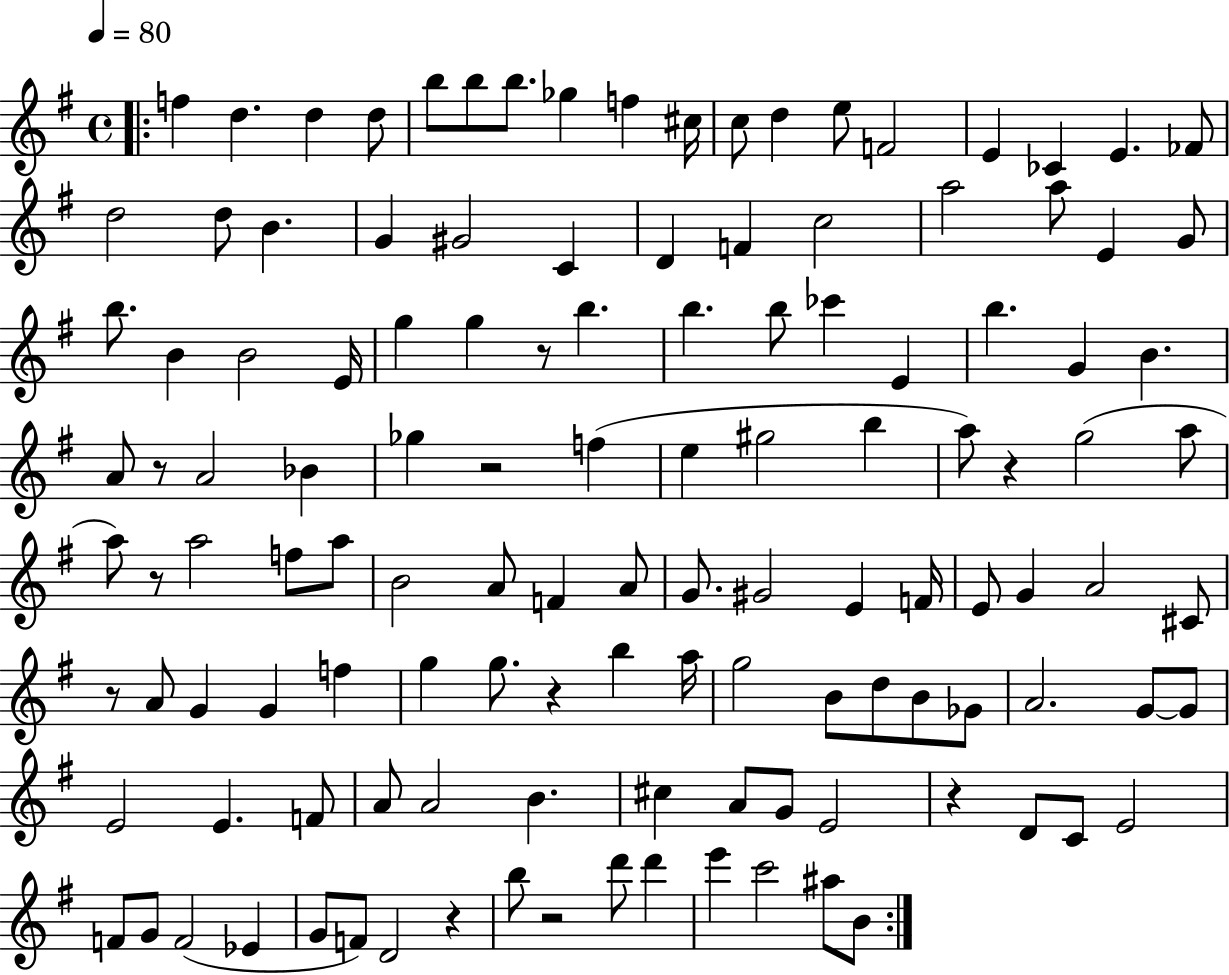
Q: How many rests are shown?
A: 10